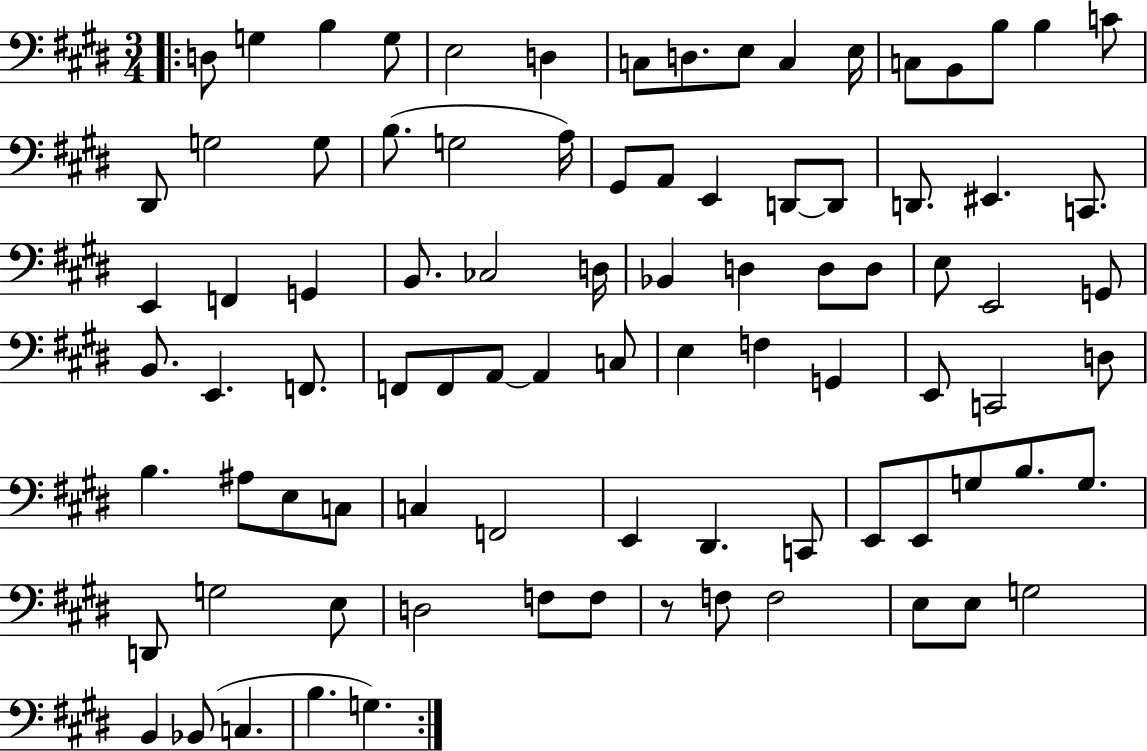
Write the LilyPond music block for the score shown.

{
  \clef bass
  \numericTimeSignature
  \time 3/4
  \key e \major
  \repeat volta 2 { \bar ".|:" d8 g4 b4 g8 | e2 d4 | c8 d8. e8 c4 e16 | c8 b,8 b8 b4 c'8 | \break dis,8 g2 g8 | b8.( g2 a16) | gis,8 a,8 e,4 d,8~ d,8 | d,8. eis,4. c,8. | \break e,4 f,4 g,4 | b,8. ces2 d16 | bes,4 d4 d8 d8 | e8 e,2 g,8 | \break b,8. e,4. f,8. | f,8 f,8 a,8~ a,4 c8 | e4 f4 g,4 | e,8 c,2 d8 | \break b4. ais8 e8 c8 | c4 f,2 | e,4 dis,4. c,8 | e,8 e,8 g8 b8. g8. | \break d,8 g2 e8 | d2 f8 f8 | r8 f8 f2 | e8 e8 g2 | \break b,4 bes,8( c4. | b4. g4.) | }
}